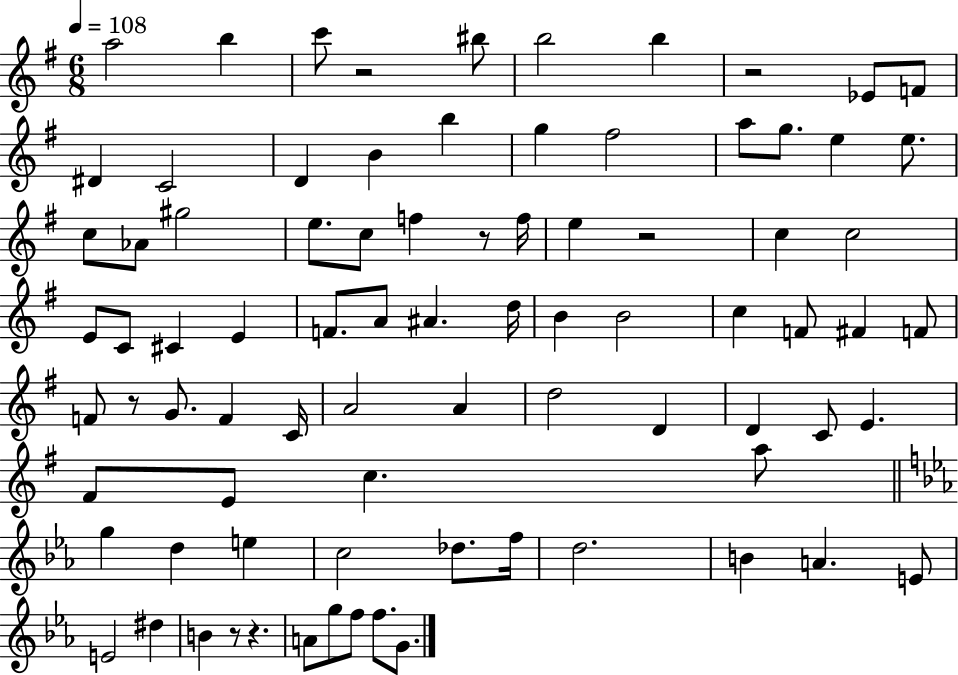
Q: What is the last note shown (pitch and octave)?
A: G4